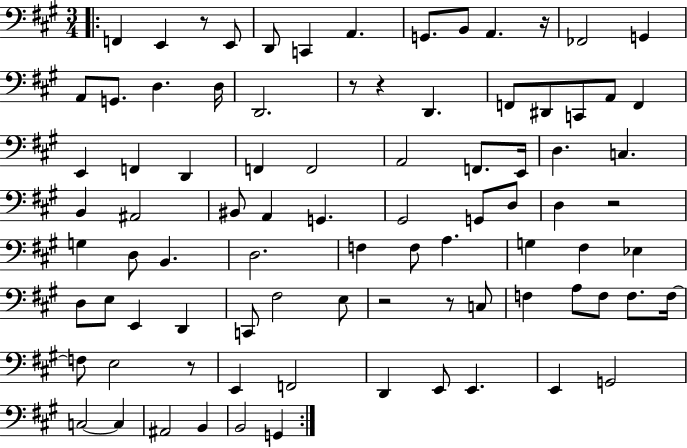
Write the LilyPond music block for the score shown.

{
  \clef bass
  \numericTimeSignature
  \time 3/4
  \key a \major
  \repeat volta 2 { \bar ".|:" f,4 e,4 r8 e,8 | d,8 c,4 a,4. | g,8. b,8 a,4. r16 | fes,2 g,4 | \break a,8 g,8. d4. d16 | d,2. | r8 r4 d,4. | f,8 dis,8 c,8 a,8 f,4 | \break e,4 f,4 d,4 | f,4 f,2 | a,2 f,8. e,16 | d4. c4. | \break b,4 ais,2 | bis,8 a,4 g,4. | gis,2 g,8 d8 | d4 r2 | \break g4 d8 b,4. | d2. | f4 f8 a4. | g4 fis4 ees4 | \break d8 e8 e,4 d,4 | c,8 fis2 e8 | r2 r8 c8 | f4 a8 f8 f8. f16~ | \break f8 e2 r8 | e,4 f,2 | d,4 e,8 e,4. | e,4 g,2 | \break c2~ c4 | ais,2 b,4 | b,2 g,4 | }
}